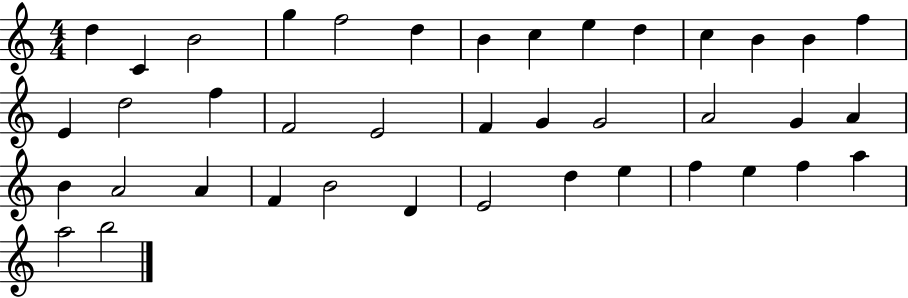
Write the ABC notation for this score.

X:1
T:
M:4/4
L:1/8
K:C
d2 C2 B4 | g2 f4 d2 | B2 c2 e2 d2 | c2 B2 B2 f2 |
E2 d4 f2 | F4 E4 | F2 G2 G4 | A4 G2 A2 |
B2 A4 A2 | F2 B4 D2 | E4 d2 e2 | f2 e2 f2 a2 |
a4 b4 |]